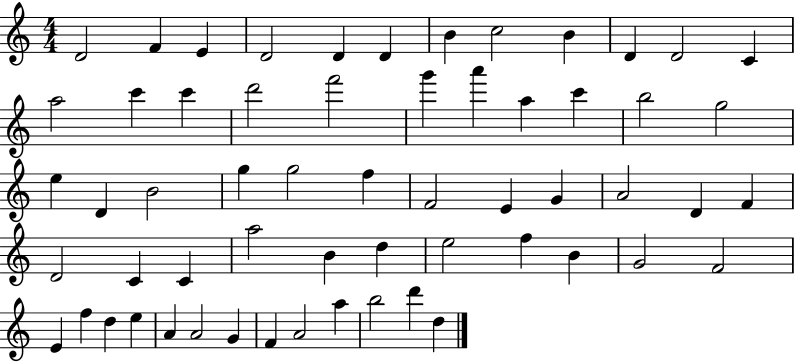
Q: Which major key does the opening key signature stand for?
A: C major